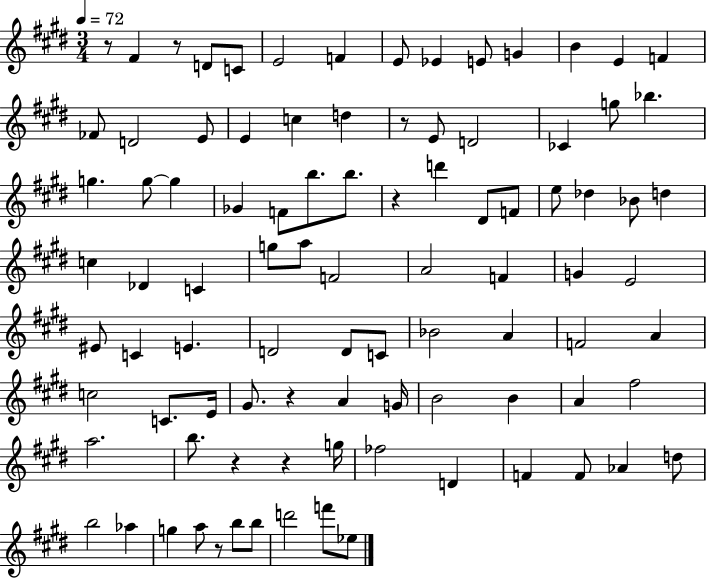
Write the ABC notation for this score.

X:1
T:
M:3/4
L:1/8
Q:1/4=72
K:E
z F2 z =D =C | E4 =F2 | E _E2 =E =G2 | B2 E2 =F2 |
_F =D4 E | E2 =c2 =d2 | z E =D4 | _C2 =g _b3 |
=g3 =g- =g2 | _G2 =F b3/2 b3/2 | z2 =d'2 ^D =F | e _d2 _B =d2 |
=c2 _D2 =C2 | =g a =F4 | A4 =F2 | =G2 E4 |
^E =C2 =E3 | =D4 =D =C | _B4 A2 | =F4 A2 |
=c4 =C3/2 E/2 | G3/2 z2 A2 =G/2 | B4 B2 | A2 f4 |
a6 | b3/2 z2 z2 =g/2 | _f4 =D2 | =F2 =F _A2 =d |
b4 _a2 | =g2 a z b b | =d'4 =f' _e |]